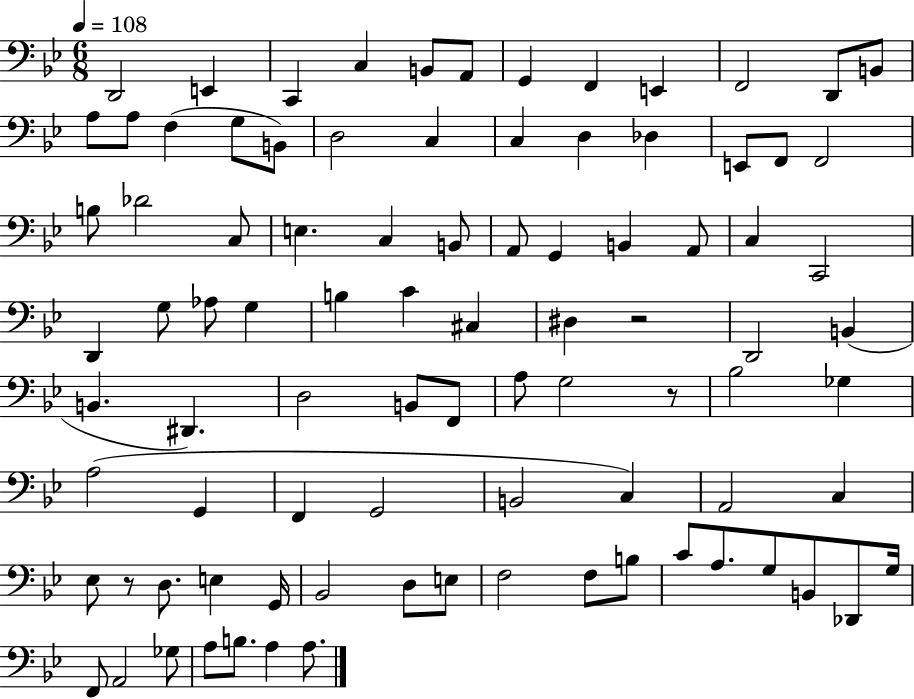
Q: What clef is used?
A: bass